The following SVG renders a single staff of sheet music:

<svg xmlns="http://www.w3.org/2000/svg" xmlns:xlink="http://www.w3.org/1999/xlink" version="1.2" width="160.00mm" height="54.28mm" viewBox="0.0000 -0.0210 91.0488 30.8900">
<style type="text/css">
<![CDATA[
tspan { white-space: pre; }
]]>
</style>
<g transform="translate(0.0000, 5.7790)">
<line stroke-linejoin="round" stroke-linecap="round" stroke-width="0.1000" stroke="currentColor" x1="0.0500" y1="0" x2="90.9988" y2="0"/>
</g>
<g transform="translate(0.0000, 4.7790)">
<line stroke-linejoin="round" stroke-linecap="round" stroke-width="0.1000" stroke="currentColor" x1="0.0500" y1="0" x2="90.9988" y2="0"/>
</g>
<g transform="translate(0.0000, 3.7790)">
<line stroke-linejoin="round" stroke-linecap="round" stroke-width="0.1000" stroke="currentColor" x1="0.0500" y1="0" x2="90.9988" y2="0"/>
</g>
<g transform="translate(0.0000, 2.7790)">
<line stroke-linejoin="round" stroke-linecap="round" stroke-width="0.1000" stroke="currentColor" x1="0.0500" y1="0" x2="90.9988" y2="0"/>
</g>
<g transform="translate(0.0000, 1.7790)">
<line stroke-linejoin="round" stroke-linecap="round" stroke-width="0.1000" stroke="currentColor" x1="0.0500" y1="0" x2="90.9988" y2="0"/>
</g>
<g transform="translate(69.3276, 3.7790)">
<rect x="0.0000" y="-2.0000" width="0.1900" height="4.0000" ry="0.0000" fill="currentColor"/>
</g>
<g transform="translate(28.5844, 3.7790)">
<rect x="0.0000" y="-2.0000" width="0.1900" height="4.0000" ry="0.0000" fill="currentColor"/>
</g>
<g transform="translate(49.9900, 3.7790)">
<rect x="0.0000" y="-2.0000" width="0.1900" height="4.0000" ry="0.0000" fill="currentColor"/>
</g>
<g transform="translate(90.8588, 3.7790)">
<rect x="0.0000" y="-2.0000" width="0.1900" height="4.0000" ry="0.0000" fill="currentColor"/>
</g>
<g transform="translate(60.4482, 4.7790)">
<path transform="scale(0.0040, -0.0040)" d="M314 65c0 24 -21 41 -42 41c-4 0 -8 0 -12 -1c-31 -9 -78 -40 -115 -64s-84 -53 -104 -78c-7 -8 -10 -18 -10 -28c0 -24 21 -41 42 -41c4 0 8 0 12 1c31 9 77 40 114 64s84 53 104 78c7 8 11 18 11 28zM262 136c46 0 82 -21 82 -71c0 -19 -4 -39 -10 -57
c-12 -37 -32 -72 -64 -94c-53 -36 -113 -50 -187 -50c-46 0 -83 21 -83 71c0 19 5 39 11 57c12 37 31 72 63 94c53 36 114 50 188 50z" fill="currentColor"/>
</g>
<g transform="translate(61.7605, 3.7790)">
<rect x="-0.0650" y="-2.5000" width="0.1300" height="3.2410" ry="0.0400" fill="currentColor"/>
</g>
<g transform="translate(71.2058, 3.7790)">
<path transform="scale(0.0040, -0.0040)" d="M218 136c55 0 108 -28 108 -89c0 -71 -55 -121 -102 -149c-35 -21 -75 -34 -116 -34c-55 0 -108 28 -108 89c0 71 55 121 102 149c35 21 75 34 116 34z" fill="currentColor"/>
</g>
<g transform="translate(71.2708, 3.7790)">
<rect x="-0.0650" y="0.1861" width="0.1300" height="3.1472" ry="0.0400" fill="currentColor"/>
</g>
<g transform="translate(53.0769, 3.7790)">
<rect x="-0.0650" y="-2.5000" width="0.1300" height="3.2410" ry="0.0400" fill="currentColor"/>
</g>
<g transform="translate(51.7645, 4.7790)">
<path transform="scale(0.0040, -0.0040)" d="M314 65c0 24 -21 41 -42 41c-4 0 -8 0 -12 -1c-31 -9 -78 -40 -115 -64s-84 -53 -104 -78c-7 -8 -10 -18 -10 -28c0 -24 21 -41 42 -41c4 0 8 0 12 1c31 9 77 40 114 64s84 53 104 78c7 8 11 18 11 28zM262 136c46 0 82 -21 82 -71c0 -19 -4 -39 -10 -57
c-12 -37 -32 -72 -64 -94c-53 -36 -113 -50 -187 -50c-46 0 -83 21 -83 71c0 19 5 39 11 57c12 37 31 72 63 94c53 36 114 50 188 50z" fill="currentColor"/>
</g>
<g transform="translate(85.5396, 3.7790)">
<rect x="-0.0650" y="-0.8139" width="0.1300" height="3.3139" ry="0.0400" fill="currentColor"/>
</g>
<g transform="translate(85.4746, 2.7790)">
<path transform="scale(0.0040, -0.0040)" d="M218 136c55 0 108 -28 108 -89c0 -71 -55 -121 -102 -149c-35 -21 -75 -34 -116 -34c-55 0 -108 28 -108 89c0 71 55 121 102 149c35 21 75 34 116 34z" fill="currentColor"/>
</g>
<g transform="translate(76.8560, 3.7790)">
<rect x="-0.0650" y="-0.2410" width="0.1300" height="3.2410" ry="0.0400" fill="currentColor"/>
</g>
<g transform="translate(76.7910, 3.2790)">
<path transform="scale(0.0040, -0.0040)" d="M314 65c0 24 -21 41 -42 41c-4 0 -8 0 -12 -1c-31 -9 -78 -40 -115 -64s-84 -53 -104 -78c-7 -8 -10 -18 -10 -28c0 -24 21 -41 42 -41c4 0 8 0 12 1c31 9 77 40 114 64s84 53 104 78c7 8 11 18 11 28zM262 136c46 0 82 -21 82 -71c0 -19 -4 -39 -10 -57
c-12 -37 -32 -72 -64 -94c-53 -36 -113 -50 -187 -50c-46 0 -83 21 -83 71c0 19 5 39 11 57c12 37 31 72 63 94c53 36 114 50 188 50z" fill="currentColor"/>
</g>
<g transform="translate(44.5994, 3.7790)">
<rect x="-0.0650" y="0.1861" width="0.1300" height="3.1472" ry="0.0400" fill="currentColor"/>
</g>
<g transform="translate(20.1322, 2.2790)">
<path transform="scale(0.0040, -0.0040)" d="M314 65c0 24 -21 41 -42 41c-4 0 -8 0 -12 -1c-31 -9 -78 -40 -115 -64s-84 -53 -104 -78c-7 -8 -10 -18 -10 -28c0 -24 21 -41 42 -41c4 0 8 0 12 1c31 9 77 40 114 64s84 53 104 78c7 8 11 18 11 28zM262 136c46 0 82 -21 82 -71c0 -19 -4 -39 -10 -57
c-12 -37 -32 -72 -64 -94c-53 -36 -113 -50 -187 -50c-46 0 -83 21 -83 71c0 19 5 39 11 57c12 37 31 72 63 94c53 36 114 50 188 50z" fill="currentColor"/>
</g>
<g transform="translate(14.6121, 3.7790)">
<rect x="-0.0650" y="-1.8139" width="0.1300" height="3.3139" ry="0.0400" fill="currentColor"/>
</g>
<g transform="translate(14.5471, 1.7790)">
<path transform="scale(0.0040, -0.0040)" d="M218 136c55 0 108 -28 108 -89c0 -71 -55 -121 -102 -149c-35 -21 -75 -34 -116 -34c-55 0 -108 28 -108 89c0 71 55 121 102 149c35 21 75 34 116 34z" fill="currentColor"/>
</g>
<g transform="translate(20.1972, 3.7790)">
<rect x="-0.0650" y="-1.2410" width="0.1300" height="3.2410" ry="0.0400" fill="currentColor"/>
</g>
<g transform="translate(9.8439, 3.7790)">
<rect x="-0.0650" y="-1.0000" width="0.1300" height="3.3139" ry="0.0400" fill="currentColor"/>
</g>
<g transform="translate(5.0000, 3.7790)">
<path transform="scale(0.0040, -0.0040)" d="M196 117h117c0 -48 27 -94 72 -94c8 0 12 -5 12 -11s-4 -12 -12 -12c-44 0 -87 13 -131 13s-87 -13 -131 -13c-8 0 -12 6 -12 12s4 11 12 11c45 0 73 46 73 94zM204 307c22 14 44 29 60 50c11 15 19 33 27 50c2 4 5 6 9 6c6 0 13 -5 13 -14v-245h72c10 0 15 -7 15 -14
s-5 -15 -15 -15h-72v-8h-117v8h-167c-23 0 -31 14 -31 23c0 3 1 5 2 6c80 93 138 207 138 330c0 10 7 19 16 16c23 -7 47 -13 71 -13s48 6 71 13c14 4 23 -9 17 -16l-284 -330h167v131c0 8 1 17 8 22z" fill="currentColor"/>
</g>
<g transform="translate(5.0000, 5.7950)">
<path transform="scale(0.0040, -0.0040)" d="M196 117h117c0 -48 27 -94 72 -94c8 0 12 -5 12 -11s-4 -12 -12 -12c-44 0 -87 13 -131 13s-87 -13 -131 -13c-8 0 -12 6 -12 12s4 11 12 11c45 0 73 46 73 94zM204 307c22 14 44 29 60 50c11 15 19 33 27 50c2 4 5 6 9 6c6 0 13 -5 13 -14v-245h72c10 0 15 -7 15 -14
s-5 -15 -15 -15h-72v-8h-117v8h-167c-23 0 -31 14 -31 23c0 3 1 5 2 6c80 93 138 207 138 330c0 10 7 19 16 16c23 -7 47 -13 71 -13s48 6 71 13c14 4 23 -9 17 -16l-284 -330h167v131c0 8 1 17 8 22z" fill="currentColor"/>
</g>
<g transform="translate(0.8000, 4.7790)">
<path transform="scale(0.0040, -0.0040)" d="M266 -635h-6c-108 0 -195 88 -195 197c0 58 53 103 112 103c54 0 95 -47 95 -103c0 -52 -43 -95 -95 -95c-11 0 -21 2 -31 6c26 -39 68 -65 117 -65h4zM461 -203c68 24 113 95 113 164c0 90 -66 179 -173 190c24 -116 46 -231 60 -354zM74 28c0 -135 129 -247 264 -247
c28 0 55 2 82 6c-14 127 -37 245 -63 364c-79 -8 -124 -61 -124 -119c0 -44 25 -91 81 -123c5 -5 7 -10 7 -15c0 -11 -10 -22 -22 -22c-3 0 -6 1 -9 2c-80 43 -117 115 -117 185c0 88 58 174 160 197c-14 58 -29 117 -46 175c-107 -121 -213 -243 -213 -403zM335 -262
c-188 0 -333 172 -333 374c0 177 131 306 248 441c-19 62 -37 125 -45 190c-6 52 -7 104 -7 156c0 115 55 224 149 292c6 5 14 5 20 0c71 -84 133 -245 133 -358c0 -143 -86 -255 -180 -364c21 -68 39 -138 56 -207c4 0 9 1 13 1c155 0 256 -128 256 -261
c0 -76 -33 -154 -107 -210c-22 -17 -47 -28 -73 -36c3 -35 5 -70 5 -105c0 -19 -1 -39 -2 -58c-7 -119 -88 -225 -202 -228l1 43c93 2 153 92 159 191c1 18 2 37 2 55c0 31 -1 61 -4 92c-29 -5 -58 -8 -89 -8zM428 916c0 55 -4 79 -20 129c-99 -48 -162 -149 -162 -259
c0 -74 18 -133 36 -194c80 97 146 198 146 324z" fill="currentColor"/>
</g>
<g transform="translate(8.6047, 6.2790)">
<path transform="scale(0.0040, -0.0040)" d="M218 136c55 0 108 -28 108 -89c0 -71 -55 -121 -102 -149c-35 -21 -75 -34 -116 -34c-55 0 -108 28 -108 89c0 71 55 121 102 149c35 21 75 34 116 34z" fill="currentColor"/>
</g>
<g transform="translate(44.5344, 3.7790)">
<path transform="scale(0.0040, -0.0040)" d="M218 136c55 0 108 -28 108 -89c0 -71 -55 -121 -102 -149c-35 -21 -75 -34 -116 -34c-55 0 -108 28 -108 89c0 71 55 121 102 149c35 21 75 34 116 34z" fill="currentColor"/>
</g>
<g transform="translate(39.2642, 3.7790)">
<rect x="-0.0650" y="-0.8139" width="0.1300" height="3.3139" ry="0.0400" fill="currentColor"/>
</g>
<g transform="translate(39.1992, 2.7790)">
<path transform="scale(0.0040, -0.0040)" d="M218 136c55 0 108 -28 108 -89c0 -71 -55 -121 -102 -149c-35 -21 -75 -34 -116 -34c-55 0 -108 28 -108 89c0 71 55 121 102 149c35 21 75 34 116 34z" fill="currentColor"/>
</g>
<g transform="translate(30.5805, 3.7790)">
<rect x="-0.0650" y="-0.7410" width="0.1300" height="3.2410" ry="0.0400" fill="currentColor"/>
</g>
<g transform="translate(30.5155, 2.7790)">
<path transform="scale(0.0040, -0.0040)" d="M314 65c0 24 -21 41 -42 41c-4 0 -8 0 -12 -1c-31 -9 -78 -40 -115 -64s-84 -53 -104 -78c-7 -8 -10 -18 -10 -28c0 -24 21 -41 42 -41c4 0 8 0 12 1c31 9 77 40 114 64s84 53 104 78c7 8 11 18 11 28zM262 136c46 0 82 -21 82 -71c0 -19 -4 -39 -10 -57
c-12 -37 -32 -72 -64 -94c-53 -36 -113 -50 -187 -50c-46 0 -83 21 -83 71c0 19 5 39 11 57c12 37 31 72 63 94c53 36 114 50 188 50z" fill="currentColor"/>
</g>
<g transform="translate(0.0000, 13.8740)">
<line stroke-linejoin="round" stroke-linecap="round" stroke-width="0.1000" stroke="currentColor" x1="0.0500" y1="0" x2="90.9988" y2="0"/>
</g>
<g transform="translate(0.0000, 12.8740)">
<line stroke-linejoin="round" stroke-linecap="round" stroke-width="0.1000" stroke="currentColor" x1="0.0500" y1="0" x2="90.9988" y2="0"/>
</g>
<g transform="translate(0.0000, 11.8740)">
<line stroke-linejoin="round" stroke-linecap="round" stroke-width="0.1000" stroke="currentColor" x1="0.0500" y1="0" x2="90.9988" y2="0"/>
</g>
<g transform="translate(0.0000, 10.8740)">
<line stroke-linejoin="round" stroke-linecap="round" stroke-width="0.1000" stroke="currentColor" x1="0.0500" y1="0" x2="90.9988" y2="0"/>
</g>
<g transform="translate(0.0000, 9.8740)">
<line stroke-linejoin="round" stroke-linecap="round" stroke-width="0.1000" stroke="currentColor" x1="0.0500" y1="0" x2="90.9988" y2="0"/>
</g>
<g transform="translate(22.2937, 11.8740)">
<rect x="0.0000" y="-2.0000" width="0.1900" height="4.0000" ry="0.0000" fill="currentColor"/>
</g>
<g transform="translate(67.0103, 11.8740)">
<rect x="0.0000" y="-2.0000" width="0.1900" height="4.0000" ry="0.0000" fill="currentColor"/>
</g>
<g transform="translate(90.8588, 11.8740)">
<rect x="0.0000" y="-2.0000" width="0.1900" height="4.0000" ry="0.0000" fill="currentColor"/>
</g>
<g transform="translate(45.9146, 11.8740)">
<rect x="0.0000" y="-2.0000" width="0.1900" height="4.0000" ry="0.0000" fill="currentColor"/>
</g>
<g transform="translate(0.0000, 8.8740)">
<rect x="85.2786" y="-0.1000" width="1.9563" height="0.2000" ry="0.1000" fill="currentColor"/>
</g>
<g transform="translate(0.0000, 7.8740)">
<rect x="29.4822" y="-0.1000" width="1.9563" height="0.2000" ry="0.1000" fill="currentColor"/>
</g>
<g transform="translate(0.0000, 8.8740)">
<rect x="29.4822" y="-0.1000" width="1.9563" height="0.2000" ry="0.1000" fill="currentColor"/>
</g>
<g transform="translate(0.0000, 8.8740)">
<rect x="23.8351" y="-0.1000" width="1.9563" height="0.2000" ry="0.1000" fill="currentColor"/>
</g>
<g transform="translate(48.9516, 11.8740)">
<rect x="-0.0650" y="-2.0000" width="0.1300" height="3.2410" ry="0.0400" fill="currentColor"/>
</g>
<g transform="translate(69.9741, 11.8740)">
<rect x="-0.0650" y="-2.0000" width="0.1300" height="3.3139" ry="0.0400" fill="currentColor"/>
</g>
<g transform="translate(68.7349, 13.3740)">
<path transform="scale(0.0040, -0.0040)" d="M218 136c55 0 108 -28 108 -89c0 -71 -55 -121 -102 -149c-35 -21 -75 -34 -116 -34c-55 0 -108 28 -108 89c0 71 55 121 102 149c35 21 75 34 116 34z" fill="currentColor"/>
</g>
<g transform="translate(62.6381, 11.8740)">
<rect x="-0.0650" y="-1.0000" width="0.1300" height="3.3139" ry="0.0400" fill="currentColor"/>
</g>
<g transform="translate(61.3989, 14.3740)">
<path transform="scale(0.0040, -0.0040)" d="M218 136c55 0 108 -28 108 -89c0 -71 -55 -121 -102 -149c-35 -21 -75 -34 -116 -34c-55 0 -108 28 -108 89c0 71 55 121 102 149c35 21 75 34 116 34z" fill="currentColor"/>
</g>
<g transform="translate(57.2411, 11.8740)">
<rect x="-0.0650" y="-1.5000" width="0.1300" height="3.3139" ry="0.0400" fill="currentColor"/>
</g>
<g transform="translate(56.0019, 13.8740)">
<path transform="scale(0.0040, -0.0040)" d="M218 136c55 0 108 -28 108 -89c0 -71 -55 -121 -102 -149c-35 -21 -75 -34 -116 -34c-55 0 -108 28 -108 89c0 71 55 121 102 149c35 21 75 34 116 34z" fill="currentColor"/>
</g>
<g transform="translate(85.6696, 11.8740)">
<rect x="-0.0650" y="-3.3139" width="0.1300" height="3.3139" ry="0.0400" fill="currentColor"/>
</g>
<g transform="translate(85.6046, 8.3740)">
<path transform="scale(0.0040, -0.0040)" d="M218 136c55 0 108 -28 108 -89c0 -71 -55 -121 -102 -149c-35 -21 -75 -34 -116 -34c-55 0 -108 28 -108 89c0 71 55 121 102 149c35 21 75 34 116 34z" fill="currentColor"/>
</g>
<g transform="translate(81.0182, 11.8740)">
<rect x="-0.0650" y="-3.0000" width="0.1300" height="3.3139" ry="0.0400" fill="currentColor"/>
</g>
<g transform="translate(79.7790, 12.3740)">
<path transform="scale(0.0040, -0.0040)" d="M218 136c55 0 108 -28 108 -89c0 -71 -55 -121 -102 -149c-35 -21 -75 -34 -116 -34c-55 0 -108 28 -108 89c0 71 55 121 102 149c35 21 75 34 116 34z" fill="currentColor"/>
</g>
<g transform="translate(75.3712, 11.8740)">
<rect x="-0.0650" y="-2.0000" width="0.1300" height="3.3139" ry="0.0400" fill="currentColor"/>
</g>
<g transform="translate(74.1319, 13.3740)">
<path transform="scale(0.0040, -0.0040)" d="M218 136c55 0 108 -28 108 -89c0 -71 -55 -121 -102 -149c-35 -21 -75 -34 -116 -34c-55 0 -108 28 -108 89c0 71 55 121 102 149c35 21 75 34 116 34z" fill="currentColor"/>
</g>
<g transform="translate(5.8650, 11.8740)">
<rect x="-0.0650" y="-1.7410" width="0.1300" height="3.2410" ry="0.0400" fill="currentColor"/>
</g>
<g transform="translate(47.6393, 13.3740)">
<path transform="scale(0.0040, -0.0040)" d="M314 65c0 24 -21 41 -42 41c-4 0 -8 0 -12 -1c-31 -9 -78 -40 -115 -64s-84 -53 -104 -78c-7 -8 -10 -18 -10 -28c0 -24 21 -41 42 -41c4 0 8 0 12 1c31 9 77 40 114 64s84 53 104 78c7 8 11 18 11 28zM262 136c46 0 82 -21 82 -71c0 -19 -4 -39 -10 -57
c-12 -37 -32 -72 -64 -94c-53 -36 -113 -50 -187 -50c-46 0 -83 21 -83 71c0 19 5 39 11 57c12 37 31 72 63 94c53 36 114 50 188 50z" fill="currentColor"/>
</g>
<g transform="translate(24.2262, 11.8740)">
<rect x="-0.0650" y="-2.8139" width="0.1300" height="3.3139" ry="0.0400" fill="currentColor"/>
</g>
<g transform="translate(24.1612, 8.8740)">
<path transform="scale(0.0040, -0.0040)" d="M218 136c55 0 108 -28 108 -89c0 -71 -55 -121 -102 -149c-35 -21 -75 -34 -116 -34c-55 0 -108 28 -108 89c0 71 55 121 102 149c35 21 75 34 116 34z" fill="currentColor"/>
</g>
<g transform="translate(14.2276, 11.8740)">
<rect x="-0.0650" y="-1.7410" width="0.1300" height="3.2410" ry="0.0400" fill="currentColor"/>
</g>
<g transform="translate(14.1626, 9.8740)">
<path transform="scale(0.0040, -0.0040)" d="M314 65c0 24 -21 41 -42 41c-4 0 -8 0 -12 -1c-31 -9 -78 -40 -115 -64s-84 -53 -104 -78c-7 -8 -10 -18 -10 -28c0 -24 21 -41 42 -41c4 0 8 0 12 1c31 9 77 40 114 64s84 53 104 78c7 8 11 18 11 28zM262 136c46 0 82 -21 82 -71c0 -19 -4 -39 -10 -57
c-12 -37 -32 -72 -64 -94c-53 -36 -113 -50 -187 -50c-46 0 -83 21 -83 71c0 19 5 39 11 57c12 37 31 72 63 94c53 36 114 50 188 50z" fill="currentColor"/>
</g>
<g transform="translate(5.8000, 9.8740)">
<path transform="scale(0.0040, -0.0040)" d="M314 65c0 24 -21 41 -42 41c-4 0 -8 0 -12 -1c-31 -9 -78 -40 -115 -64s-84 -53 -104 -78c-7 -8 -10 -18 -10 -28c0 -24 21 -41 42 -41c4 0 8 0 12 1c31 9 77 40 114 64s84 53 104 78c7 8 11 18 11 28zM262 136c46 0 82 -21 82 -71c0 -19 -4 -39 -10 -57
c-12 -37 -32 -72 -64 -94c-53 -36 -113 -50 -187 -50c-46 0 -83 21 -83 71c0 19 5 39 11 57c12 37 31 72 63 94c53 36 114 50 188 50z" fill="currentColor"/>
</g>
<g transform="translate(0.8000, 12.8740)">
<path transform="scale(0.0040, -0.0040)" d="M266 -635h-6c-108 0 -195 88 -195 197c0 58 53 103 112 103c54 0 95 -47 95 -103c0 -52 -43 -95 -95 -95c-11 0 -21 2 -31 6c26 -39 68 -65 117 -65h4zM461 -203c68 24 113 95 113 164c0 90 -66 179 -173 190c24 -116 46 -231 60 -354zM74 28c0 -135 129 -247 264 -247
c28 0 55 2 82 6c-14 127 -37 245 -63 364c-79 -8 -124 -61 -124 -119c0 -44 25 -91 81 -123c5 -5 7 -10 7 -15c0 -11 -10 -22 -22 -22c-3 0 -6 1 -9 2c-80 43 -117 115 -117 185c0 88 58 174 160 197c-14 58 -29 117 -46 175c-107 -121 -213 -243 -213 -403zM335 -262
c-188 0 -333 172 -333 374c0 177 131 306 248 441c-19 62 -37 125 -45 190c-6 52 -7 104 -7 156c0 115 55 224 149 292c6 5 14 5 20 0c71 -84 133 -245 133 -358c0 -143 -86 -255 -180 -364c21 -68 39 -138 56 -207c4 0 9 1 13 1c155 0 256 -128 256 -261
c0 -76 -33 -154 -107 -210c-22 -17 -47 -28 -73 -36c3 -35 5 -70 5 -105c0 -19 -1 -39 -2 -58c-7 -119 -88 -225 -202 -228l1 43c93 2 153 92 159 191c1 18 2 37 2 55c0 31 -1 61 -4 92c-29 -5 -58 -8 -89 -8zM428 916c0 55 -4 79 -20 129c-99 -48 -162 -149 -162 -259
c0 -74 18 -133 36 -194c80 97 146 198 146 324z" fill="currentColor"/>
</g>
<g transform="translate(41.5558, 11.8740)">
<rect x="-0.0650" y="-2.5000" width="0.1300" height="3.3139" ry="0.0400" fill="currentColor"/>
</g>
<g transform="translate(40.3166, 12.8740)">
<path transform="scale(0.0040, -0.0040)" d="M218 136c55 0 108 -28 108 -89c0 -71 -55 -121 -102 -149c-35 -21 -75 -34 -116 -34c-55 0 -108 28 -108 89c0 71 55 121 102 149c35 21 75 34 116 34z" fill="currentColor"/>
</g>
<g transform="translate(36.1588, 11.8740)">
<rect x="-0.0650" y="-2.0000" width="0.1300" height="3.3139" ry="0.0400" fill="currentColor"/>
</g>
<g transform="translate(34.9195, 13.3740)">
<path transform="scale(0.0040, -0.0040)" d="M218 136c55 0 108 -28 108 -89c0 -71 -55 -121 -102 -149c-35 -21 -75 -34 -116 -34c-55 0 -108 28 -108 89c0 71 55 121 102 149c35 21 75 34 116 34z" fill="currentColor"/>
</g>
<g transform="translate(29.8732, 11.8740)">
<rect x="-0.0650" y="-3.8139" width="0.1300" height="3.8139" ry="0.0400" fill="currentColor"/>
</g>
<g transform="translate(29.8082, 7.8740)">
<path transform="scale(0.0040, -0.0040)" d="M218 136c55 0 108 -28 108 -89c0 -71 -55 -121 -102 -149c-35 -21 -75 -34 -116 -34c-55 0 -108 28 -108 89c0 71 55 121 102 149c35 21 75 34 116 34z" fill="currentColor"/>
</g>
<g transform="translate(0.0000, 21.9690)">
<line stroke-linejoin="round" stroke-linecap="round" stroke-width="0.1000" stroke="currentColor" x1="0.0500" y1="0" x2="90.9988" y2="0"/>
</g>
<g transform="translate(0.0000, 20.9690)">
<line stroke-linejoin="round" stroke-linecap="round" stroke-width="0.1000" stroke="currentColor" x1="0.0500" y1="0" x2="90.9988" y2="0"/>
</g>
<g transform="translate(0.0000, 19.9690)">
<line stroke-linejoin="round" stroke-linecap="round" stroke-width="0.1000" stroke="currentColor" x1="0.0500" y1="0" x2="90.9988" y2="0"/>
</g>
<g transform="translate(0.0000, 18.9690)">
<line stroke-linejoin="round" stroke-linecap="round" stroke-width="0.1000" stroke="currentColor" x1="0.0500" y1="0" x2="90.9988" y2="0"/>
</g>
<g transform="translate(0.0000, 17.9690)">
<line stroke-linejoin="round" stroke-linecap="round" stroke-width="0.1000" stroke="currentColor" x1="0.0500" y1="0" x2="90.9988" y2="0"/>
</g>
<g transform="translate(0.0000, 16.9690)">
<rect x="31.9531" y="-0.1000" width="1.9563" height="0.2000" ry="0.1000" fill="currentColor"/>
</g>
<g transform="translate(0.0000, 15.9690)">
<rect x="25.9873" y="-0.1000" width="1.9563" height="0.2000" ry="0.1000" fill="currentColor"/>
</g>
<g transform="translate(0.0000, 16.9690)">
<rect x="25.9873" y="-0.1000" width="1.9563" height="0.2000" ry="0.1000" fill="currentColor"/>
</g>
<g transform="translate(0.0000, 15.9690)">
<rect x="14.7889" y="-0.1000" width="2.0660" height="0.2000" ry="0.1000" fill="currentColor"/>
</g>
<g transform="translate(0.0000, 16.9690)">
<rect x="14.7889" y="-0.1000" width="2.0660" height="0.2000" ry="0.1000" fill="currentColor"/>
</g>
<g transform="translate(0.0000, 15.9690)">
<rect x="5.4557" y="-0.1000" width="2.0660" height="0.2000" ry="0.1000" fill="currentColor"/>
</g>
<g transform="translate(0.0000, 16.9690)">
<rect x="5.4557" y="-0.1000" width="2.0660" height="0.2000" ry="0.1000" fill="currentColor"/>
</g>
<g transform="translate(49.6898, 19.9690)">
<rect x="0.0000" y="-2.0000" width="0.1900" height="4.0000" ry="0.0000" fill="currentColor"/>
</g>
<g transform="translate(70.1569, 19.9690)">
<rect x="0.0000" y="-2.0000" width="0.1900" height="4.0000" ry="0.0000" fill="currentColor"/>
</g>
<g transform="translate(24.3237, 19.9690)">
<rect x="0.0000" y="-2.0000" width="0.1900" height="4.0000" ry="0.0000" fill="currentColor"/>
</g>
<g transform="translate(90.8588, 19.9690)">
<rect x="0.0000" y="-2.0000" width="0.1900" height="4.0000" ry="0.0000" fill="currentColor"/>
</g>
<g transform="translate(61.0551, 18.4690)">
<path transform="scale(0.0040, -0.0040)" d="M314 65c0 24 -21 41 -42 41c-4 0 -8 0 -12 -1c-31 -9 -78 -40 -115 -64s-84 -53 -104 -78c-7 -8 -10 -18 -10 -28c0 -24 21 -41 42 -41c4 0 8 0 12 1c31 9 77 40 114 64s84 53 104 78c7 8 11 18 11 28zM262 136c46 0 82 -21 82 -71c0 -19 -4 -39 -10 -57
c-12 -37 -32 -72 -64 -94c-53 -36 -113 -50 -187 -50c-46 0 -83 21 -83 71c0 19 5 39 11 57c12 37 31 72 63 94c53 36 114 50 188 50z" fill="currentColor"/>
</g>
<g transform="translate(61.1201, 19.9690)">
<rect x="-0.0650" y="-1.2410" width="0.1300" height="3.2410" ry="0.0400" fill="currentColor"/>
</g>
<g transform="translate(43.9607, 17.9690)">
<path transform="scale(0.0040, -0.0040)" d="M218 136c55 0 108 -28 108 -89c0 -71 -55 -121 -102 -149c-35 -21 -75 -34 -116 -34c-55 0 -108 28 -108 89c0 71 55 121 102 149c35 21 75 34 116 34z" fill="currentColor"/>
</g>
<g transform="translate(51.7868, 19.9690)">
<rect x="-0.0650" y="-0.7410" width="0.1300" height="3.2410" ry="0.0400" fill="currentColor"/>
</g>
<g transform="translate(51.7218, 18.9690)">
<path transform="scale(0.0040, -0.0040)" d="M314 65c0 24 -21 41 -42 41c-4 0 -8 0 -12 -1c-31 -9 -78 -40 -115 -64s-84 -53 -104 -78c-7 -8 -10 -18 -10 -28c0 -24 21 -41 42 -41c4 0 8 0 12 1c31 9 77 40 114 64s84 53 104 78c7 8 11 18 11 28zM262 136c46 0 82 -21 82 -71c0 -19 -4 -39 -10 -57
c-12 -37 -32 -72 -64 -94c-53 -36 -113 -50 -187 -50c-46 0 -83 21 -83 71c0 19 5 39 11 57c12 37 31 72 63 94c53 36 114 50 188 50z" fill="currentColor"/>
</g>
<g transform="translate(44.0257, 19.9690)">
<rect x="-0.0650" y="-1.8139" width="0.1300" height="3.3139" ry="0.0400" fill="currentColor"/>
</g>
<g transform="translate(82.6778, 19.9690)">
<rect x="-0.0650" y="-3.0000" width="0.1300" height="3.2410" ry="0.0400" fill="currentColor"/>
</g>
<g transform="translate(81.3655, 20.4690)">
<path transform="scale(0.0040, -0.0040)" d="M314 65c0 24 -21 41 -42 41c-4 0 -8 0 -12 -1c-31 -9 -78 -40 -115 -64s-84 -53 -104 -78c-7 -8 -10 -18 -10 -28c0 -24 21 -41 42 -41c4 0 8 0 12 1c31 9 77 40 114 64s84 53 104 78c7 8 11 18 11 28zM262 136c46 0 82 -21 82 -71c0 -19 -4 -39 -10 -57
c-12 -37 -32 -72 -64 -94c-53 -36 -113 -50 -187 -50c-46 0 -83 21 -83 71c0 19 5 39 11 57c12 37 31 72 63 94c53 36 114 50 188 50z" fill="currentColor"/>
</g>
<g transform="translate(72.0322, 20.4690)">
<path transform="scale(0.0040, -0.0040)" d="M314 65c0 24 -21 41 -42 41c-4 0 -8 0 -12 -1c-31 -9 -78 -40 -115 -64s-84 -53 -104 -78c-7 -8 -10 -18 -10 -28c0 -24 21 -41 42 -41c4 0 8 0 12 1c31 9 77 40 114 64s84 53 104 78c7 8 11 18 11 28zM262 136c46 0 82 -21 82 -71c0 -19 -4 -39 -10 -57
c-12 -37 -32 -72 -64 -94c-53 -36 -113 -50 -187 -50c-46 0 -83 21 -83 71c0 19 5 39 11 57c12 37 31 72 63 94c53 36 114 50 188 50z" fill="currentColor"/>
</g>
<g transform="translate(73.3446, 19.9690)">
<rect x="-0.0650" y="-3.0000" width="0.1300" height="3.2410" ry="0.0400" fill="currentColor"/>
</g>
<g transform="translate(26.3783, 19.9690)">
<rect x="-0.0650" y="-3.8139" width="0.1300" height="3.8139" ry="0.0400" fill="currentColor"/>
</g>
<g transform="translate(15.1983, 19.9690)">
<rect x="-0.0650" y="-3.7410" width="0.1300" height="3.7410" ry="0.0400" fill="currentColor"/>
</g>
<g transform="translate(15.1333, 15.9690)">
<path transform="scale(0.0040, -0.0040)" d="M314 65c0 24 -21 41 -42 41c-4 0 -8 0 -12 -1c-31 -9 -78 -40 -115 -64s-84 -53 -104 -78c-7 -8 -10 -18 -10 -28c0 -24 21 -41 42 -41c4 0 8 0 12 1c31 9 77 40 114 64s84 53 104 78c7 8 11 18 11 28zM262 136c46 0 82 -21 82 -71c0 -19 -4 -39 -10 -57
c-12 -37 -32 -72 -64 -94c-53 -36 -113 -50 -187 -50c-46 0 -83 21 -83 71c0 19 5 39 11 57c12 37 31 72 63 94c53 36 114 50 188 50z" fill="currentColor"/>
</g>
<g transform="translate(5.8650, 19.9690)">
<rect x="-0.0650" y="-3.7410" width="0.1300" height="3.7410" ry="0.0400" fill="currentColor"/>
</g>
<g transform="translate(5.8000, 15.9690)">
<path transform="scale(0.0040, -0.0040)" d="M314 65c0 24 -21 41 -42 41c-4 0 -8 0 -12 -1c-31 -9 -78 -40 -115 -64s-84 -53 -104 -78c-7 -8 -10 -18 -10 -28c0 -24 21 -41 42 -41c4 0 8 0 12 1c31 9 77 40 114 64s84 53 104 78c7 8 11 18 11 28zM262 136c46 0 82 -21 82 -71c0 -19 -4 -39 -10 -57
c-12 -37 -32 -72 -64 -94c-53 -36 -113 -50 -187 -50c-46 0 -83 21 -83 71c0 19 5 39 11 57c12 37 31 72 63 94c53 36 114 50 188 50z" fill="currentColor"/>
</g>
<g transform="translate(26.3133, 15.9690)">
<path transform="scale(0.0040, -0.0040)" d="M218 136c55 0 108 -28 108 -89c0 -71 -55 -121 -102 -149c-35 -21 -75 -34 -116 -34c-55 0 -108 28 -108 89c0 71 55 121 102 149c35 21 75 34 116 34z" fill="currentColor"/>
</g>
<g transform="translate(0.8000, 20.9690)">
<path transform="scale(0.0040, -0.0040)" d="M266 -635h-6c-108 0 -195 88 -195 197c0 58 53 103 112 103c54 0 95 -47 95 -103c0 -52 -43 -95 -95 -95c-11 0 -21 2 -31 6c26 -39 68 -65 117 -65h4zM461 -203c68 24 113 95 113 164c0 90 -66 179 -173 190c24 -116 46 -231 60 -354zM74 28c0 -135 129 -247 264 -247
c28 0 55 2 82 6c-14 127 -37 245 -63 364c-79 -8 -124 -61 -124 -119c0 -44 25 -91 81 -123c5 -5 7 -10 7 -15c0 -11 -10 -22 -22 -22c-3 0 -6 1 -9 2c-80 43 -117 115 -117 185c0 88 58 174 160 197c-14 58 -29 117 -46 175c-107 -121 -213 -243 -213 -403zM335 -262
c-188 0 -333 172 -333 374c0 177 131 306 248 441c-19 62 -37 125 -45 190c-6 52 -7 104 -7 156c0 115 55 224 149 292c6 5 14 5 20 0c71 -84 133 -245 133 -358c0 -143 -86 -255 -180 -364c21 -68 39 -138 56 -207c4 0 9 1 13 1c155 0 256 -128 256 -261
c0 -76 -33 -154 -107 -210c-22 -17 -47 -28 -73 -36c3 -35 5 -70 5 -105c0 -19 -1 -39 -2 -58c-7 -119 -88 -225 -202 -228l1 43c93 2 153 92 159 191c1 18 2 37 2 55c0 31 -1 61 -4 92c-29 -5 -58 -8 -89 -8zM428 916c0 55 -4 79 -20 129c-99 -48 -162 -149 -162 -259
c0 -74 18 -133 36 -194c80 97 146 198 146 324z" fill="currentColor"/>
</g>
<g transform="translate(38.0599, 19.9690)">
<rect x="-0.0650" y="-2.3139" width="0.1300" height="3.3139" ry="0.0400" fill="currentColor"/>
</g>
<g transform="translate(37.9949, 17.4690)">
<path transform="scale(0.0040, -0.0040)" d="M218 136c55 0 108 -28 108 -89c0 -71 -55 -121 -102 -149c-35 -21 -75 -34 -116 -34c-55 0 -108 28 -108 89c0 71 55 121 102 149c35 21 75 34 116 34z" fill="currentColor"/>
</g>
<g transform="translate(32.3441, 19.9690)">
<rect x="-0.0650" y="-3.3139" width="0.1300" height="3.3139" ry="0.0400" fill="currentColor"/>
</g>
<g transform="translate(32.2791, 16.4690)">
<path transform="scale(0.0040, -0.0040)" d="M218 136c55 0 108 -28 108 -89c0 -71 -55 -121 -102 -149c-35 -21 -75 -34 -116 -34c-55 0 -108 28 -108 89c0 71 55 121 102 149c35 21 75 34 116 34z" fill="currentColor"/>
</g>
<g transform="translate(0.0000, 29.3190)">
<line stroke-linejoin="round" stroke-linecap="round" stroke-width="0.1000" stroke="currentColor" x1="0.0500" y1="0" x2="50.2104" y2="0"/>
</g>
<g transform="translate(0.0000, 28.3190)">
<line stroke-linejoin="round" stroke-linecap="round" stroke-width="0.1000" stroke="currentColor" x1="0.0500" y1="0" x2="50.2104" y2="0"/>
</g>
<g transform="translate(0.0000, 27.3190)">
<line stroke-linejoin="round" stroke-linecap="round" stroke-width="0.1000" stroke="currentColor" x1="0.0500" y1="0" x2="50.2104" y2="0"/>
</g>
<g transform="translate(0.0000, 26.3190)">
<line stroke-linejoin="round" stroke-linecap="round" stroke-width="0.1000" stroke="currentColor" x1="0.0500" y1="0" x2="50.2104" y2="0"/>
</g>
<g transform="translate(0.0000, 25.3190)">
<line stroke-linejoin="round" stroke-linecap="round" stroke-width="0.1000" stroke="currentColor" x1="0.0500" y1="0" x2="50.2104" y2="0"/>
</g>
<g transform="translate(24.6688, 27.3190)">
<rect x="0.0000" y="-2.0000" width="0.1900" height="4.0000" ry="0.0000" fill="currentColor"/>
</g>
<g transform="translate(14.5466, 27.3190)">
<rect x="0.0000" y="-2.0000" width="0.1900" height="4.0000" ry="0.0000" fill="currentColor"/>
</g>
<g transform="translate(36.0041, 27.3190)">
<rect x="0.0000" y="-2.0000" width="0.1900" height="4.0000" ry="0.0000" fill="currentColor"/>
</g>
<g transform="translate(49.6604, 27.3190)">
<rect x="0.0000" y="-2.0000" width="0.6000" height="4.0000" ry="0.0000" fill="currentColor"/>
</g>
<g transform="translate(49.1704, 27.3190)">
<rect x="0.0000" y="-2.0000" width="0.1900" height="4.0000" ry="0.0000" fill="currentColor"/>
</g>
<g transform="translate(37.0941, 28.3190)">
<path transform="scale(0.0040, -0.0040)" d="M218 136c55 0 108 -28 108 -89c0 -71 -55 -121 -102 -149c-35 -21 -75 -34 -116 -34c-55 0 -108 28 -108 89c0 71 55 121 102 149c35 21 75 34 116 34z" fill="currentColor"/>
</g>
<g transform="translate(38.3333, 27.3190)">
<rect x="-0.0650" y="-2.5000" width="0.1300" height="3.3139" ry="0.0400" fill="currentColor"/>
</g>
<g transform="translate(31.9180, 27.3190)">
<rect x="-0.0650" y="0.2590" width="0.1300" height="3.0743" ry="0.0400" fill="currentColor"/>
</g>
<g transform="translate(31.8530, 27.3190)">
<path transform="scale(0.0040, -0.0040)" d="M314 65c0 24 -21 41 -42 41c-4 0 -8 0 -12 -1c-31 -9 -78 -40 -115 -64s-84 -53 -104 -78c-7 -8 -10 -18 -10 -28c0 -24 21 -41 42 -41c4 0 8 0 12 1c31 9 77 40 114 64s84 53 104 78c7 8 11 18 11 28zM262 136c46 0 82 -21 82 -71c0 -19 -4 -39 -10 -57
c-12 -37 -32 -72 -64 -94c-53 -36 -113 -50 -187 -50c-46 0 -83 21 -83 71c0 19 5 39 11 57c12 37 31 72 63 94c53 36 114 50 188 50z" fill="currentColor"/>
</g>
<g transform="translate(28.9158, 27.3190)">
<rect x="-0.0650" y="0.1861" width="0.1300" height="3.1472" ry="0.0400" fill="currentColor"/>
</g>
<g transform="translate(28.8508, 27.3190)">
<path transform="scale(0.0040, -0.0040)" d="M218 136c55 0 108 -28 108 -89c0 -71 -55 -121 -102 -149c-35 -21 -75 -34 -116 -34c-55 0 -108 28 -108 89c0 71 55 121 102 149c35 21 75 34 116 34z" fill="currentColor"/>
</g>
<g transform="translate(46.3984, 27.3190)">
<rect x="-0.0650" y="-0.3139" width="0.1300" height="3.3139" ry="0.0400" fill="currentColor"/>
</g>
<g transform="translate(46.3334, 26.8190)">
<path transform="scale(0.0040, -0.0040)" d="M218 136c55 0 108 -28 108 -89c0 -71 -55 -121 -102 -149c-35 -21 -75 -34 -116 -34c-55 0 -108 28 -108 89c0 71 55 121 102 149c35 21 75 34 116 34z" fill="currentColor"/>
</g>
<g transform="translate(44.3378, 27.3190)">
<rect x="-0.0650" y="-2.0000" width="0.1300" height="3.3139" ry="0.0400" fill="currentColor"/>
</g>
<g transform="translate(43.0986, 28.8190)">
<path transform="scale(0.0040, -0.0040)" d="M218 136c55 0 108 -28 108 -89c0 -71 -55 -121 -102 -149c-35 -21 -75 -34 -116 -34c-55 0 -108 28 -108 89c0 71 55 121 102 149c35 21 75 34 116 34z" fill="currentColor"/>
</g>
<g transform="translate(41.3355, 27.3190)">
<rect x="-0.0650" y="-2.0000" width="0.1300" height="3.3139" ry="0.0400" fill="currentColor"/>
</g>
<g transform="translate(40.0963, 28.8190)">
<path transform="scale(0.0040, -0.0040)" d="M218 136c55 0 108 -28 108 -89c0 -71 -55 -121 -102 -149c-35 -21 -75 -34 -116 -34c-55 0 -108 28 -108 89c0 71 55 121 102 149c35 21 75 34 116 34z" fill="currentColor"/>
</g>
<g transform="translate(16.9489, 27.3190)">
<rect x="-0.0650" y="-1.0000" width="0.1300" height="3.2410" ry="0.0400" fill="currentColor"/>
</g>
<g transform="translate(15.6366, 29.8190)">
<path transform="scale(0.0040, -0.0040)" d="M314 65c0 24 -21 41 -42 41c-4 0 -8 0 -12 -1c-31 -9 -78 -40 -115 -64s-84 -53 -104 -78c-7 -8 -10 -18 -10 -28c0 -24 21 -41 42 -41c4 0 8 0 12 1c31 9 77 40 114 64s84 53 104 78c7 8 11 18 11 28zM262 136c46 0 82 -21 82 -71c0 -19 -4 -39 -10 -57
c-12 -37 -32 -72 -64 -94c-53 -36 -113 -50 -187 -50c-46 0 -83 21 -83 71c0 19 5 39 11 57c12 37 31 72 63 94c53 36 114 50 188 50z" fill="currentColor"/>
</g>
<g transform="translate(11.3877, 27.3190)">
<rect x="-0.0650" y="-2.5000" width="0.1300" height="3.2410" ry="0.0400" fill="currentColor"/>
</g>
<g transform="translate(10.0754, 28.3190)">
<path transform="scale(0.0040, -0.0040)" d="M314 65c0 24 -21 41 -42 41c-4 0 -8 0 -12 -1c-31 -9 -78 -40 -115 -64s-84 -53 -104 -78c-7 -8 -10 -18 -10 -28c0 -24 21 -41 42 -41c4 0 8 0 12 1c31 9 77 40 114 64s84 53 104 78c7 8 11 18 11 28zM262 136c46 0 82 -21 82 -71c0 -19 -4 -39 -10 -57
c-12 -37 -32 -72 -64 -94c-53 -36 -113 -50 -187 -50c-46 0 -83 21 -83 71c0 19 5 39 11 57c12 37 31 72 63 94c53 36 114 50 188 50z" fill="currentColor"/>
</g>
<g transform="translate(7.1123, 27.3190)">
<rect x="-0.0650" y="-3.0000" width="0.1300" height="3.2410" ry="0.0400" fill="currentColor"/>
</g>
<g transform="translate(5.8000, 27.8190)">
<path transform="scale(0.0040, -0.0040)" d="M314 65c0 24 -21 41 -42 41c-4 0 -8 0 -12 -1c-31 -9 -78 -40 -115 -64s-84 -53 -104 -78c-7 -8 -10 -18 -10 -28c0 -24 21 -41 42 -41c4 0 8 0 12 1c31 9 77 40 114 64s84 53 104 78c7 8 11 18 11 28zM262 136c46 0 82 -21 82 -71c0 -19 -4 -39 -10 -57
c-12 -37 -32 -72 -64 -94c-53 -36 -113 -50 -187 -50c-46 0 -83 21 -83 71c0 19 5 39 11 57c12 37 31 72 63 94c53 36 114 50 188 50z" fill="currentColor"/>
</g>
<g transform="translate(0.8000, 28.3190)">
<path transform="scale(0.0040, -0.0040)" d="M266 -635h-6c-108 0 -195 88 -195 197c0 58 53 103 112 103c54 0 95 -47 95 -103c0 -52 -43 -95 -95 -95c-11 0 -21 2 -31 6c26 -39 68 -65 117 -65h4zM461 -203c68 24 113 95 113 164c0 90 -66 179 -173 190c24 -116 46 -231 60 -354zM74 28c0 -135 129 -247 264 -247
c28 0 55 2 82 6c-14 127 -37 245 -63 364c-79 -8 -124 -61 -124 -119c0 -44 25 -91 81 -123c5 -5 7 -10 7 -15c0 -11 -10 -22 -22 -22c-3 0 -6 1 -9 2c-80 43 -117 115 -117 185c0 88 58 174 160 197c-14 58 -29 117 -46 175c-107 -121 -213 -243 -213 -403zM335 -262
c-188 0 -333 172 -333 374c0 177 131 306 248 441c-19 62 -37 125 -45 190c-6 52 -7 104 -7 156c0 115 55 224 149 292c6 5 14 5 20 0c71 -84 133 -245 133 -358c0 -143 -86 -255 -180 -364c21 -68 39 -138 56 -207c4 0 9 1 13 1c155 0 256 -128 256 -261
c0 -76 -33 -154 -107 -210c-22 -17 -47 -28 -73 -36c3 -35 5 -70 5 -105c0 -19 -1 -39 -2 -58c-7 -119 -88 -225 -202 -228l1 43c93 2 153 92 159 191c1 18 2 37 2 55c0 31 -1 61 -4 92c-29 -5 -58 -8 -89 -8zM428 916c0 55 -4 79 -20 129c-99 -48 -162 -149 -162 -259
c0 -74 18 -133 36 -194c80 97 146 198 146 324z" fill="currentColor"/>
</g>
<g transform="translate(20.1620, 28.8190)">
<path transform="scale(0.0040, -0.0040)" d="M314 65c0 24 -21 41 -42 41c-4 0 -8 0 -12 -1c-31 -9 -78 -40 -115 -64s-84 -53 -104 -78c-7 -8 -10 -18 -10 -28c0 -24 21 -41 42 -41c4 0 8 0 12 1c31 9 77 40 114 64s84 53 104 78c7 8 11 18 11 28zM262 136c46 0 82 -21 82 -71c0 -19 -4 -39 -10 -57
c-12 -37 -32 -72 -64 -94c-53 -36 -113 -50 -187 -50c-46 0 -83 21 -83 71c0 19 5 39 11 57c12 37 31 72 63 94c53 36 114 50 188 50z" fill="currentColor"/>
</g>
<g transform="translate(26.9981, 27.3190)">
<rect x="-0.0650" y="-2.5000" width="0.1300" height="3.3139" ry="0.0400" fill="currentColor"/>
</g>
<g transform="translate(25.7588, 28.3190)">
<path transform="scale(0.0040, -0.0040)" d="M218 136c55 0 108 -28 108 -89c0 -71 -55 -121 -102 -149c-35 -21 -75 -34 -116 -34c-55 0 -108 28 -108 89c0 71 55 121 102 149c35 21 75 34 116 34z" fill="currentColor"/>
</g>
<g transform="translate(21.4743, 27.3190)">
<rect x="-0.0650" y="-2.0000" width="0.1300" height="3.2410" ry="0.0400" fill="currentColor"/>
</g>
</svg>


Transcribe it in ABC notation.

X:1
T:
M:4/4
L:1/8
K:C
D2 f2 e4 | d4 d2 B2 | G4 G4 | B2 c4 d2 |
f4 f4 | a2 c'2 F2 G2 | F4 E2 D2 | F2 F2 A2 b2 |
c'4 c'4 | c'2 b2 g2 f2 | d4 e4 | A4 A4 |
A4 G4 | D4 F4 | G2 B2 B4 | G2 F2 F2 c2 |]